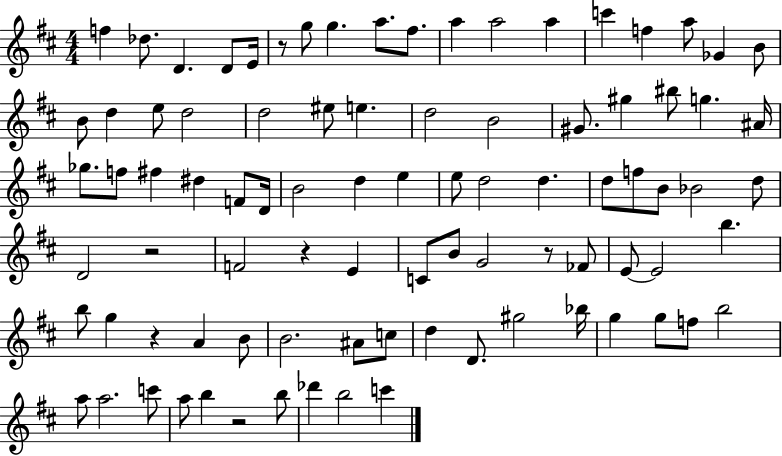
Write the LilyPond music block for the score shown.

{
  \clef treble
  \numericTimeSignature
  \time 4/4
  \key d \major
  f''4 des''8. d'4. d'8 e'16 | r8 g''8 g''4. a''8. fis''8. | a''4 a''2 a''4 | c'''4 f''4 a''8 ges'4 b'8 | \break b'8 d''4 e''8 d''2 | d''2 eis''8 e''4. | d''2 b'2 | gis'8. gis''4 bis''8 g''4. ais'16 | \break ges''8. f''8 fis''4 dis''4 f'8 d'16 | b'2 d''4 e''4 | e''8 d''2 d''4. | d''8 f''8 b'8 bes'2 d''8 | \break d'2 r2 | f'2 r4 e'4 | c'8 b'8 g'2 r8 fes'8 | e'8~ e'2 b''4. | \break b''8 g''4 r4 a'4 b'8 | b'2. ais'8 c''8 | d''4 d'8. gis''2 bes''16 | g''4 g''8 f''8 b''2 | \break a''8 a''2. c'''8 | a''8 b''4 r2 b''8 | des'''4 b''2 c'''4 | \bar "|."
}